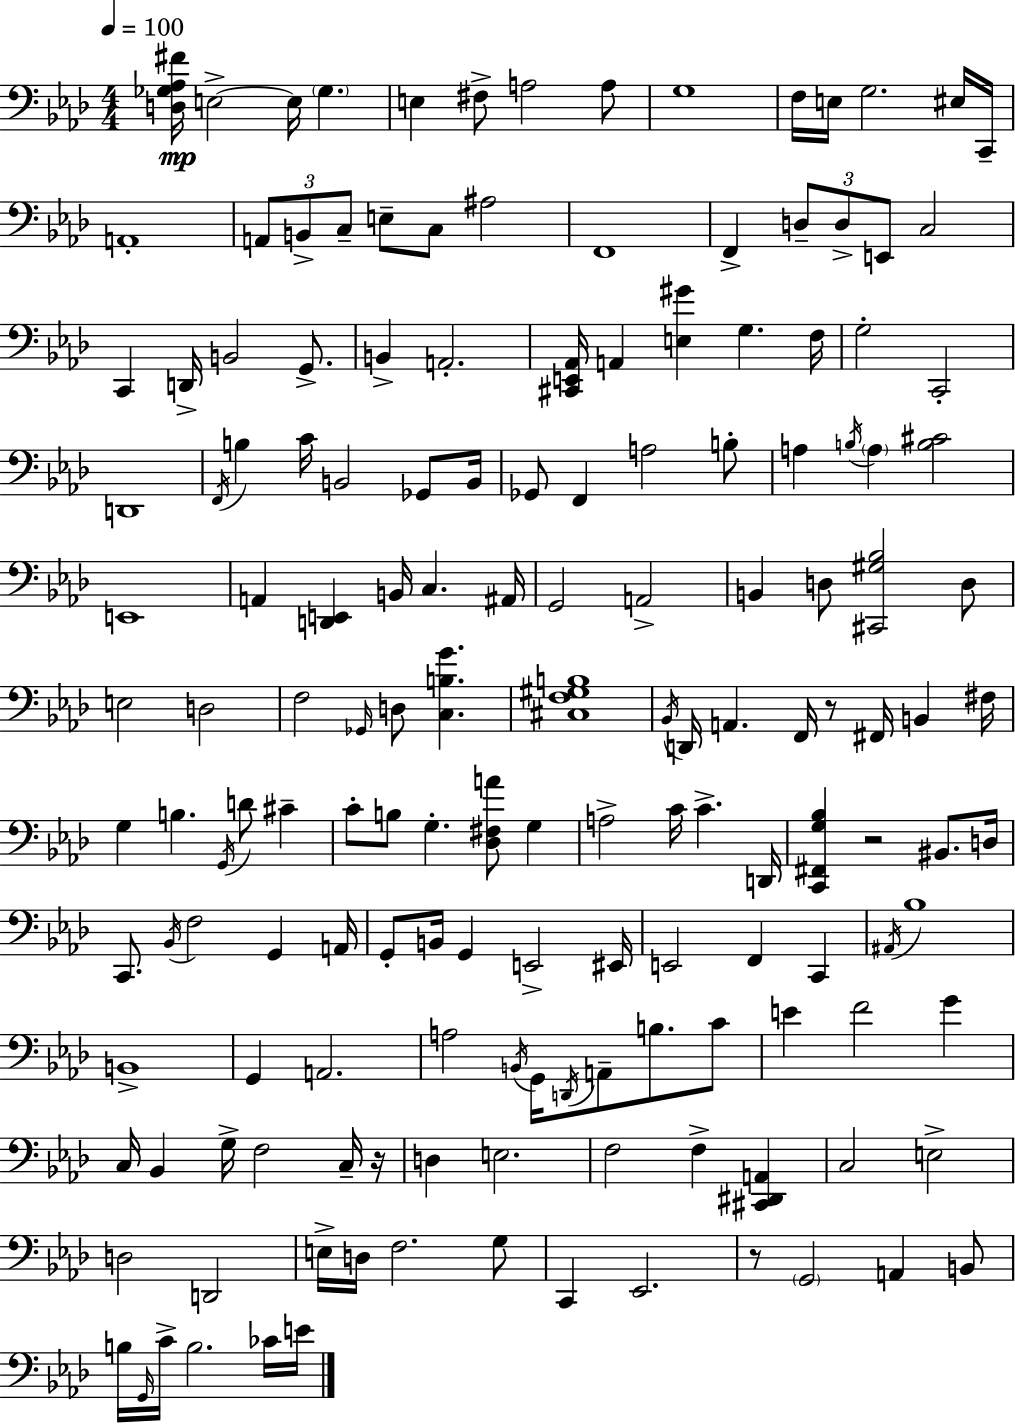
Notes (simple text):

[D3,Gb3,Ab3,F#4]/s E3/h E3/s Gb3/q. E3/q F#3/e A3/h A3/e G3/w F3/s E3/s G3/h. E#3/s C2/s A2/w 3(A2/e B2/e C3/e) E3/e C3/e A#3/h F2/w F2/q 3(D3/e D3/e E2/e) C3/h C2/q D2/s B2/h G2/e. B2/q A2/h. [C#2,E2,Ab2]/s A2/q [E3,G#4]/q G3/q. F3/s G3/h C2/h D2/w {F2/s} B3/q C4/s B2/h Gb2/e B2/s Gb2/e F2/q A3/h B3/e A3/q {B3/s} A3/q [B3,C#4]/h E2/w A2/q [D2,E2]/q B2/s C3/q. A#2/s G2/h A2/h B2/q D3/e [C#2,G#3,Bb3]/h D3/e E3/h D3/h F3/h {Gb2/s} D3/e [C3,B3,G4]/q. [C#3,F3,G#3,B3]/w {Bb2/s} D2/s A2/q. F2/s R/e F#2/s B2/q F#3/s G3/q B3/q. {G2/s} D4/e C#4/q C4/e B3/e G3/q. [Db3,F#3,A4]/e G3/q A3/h C4/s C4/q. D2/s [C2,F#2,G3,Bb3]/q R/h B#2/e. D3/s C2/e. {Bb2/s} F3/h G2/q A2/s G2/e B2/s G2/q E2/h E#2/s E2/h F2/q C2/q {A#2/s} Bb3/w B2/w G2/q A2/h. A3/h {B2/s} G2/s {D2/s} A2/e B3/e. C4/e E4/q F4/h G4/q C3/s Bb2/q G3/s F3/h C3/s R/s D3/q E3/h. F3/h F3/q [C#2,D#2,A2]/q C3/h E3/h D3/h D2/h E3/s D3/s F3/h. G3/e C2/q Eb2/h. R/e G2/h A2/q B2/e B3/s {G2/s} C4/s B3/h. Cb4/s E4/s